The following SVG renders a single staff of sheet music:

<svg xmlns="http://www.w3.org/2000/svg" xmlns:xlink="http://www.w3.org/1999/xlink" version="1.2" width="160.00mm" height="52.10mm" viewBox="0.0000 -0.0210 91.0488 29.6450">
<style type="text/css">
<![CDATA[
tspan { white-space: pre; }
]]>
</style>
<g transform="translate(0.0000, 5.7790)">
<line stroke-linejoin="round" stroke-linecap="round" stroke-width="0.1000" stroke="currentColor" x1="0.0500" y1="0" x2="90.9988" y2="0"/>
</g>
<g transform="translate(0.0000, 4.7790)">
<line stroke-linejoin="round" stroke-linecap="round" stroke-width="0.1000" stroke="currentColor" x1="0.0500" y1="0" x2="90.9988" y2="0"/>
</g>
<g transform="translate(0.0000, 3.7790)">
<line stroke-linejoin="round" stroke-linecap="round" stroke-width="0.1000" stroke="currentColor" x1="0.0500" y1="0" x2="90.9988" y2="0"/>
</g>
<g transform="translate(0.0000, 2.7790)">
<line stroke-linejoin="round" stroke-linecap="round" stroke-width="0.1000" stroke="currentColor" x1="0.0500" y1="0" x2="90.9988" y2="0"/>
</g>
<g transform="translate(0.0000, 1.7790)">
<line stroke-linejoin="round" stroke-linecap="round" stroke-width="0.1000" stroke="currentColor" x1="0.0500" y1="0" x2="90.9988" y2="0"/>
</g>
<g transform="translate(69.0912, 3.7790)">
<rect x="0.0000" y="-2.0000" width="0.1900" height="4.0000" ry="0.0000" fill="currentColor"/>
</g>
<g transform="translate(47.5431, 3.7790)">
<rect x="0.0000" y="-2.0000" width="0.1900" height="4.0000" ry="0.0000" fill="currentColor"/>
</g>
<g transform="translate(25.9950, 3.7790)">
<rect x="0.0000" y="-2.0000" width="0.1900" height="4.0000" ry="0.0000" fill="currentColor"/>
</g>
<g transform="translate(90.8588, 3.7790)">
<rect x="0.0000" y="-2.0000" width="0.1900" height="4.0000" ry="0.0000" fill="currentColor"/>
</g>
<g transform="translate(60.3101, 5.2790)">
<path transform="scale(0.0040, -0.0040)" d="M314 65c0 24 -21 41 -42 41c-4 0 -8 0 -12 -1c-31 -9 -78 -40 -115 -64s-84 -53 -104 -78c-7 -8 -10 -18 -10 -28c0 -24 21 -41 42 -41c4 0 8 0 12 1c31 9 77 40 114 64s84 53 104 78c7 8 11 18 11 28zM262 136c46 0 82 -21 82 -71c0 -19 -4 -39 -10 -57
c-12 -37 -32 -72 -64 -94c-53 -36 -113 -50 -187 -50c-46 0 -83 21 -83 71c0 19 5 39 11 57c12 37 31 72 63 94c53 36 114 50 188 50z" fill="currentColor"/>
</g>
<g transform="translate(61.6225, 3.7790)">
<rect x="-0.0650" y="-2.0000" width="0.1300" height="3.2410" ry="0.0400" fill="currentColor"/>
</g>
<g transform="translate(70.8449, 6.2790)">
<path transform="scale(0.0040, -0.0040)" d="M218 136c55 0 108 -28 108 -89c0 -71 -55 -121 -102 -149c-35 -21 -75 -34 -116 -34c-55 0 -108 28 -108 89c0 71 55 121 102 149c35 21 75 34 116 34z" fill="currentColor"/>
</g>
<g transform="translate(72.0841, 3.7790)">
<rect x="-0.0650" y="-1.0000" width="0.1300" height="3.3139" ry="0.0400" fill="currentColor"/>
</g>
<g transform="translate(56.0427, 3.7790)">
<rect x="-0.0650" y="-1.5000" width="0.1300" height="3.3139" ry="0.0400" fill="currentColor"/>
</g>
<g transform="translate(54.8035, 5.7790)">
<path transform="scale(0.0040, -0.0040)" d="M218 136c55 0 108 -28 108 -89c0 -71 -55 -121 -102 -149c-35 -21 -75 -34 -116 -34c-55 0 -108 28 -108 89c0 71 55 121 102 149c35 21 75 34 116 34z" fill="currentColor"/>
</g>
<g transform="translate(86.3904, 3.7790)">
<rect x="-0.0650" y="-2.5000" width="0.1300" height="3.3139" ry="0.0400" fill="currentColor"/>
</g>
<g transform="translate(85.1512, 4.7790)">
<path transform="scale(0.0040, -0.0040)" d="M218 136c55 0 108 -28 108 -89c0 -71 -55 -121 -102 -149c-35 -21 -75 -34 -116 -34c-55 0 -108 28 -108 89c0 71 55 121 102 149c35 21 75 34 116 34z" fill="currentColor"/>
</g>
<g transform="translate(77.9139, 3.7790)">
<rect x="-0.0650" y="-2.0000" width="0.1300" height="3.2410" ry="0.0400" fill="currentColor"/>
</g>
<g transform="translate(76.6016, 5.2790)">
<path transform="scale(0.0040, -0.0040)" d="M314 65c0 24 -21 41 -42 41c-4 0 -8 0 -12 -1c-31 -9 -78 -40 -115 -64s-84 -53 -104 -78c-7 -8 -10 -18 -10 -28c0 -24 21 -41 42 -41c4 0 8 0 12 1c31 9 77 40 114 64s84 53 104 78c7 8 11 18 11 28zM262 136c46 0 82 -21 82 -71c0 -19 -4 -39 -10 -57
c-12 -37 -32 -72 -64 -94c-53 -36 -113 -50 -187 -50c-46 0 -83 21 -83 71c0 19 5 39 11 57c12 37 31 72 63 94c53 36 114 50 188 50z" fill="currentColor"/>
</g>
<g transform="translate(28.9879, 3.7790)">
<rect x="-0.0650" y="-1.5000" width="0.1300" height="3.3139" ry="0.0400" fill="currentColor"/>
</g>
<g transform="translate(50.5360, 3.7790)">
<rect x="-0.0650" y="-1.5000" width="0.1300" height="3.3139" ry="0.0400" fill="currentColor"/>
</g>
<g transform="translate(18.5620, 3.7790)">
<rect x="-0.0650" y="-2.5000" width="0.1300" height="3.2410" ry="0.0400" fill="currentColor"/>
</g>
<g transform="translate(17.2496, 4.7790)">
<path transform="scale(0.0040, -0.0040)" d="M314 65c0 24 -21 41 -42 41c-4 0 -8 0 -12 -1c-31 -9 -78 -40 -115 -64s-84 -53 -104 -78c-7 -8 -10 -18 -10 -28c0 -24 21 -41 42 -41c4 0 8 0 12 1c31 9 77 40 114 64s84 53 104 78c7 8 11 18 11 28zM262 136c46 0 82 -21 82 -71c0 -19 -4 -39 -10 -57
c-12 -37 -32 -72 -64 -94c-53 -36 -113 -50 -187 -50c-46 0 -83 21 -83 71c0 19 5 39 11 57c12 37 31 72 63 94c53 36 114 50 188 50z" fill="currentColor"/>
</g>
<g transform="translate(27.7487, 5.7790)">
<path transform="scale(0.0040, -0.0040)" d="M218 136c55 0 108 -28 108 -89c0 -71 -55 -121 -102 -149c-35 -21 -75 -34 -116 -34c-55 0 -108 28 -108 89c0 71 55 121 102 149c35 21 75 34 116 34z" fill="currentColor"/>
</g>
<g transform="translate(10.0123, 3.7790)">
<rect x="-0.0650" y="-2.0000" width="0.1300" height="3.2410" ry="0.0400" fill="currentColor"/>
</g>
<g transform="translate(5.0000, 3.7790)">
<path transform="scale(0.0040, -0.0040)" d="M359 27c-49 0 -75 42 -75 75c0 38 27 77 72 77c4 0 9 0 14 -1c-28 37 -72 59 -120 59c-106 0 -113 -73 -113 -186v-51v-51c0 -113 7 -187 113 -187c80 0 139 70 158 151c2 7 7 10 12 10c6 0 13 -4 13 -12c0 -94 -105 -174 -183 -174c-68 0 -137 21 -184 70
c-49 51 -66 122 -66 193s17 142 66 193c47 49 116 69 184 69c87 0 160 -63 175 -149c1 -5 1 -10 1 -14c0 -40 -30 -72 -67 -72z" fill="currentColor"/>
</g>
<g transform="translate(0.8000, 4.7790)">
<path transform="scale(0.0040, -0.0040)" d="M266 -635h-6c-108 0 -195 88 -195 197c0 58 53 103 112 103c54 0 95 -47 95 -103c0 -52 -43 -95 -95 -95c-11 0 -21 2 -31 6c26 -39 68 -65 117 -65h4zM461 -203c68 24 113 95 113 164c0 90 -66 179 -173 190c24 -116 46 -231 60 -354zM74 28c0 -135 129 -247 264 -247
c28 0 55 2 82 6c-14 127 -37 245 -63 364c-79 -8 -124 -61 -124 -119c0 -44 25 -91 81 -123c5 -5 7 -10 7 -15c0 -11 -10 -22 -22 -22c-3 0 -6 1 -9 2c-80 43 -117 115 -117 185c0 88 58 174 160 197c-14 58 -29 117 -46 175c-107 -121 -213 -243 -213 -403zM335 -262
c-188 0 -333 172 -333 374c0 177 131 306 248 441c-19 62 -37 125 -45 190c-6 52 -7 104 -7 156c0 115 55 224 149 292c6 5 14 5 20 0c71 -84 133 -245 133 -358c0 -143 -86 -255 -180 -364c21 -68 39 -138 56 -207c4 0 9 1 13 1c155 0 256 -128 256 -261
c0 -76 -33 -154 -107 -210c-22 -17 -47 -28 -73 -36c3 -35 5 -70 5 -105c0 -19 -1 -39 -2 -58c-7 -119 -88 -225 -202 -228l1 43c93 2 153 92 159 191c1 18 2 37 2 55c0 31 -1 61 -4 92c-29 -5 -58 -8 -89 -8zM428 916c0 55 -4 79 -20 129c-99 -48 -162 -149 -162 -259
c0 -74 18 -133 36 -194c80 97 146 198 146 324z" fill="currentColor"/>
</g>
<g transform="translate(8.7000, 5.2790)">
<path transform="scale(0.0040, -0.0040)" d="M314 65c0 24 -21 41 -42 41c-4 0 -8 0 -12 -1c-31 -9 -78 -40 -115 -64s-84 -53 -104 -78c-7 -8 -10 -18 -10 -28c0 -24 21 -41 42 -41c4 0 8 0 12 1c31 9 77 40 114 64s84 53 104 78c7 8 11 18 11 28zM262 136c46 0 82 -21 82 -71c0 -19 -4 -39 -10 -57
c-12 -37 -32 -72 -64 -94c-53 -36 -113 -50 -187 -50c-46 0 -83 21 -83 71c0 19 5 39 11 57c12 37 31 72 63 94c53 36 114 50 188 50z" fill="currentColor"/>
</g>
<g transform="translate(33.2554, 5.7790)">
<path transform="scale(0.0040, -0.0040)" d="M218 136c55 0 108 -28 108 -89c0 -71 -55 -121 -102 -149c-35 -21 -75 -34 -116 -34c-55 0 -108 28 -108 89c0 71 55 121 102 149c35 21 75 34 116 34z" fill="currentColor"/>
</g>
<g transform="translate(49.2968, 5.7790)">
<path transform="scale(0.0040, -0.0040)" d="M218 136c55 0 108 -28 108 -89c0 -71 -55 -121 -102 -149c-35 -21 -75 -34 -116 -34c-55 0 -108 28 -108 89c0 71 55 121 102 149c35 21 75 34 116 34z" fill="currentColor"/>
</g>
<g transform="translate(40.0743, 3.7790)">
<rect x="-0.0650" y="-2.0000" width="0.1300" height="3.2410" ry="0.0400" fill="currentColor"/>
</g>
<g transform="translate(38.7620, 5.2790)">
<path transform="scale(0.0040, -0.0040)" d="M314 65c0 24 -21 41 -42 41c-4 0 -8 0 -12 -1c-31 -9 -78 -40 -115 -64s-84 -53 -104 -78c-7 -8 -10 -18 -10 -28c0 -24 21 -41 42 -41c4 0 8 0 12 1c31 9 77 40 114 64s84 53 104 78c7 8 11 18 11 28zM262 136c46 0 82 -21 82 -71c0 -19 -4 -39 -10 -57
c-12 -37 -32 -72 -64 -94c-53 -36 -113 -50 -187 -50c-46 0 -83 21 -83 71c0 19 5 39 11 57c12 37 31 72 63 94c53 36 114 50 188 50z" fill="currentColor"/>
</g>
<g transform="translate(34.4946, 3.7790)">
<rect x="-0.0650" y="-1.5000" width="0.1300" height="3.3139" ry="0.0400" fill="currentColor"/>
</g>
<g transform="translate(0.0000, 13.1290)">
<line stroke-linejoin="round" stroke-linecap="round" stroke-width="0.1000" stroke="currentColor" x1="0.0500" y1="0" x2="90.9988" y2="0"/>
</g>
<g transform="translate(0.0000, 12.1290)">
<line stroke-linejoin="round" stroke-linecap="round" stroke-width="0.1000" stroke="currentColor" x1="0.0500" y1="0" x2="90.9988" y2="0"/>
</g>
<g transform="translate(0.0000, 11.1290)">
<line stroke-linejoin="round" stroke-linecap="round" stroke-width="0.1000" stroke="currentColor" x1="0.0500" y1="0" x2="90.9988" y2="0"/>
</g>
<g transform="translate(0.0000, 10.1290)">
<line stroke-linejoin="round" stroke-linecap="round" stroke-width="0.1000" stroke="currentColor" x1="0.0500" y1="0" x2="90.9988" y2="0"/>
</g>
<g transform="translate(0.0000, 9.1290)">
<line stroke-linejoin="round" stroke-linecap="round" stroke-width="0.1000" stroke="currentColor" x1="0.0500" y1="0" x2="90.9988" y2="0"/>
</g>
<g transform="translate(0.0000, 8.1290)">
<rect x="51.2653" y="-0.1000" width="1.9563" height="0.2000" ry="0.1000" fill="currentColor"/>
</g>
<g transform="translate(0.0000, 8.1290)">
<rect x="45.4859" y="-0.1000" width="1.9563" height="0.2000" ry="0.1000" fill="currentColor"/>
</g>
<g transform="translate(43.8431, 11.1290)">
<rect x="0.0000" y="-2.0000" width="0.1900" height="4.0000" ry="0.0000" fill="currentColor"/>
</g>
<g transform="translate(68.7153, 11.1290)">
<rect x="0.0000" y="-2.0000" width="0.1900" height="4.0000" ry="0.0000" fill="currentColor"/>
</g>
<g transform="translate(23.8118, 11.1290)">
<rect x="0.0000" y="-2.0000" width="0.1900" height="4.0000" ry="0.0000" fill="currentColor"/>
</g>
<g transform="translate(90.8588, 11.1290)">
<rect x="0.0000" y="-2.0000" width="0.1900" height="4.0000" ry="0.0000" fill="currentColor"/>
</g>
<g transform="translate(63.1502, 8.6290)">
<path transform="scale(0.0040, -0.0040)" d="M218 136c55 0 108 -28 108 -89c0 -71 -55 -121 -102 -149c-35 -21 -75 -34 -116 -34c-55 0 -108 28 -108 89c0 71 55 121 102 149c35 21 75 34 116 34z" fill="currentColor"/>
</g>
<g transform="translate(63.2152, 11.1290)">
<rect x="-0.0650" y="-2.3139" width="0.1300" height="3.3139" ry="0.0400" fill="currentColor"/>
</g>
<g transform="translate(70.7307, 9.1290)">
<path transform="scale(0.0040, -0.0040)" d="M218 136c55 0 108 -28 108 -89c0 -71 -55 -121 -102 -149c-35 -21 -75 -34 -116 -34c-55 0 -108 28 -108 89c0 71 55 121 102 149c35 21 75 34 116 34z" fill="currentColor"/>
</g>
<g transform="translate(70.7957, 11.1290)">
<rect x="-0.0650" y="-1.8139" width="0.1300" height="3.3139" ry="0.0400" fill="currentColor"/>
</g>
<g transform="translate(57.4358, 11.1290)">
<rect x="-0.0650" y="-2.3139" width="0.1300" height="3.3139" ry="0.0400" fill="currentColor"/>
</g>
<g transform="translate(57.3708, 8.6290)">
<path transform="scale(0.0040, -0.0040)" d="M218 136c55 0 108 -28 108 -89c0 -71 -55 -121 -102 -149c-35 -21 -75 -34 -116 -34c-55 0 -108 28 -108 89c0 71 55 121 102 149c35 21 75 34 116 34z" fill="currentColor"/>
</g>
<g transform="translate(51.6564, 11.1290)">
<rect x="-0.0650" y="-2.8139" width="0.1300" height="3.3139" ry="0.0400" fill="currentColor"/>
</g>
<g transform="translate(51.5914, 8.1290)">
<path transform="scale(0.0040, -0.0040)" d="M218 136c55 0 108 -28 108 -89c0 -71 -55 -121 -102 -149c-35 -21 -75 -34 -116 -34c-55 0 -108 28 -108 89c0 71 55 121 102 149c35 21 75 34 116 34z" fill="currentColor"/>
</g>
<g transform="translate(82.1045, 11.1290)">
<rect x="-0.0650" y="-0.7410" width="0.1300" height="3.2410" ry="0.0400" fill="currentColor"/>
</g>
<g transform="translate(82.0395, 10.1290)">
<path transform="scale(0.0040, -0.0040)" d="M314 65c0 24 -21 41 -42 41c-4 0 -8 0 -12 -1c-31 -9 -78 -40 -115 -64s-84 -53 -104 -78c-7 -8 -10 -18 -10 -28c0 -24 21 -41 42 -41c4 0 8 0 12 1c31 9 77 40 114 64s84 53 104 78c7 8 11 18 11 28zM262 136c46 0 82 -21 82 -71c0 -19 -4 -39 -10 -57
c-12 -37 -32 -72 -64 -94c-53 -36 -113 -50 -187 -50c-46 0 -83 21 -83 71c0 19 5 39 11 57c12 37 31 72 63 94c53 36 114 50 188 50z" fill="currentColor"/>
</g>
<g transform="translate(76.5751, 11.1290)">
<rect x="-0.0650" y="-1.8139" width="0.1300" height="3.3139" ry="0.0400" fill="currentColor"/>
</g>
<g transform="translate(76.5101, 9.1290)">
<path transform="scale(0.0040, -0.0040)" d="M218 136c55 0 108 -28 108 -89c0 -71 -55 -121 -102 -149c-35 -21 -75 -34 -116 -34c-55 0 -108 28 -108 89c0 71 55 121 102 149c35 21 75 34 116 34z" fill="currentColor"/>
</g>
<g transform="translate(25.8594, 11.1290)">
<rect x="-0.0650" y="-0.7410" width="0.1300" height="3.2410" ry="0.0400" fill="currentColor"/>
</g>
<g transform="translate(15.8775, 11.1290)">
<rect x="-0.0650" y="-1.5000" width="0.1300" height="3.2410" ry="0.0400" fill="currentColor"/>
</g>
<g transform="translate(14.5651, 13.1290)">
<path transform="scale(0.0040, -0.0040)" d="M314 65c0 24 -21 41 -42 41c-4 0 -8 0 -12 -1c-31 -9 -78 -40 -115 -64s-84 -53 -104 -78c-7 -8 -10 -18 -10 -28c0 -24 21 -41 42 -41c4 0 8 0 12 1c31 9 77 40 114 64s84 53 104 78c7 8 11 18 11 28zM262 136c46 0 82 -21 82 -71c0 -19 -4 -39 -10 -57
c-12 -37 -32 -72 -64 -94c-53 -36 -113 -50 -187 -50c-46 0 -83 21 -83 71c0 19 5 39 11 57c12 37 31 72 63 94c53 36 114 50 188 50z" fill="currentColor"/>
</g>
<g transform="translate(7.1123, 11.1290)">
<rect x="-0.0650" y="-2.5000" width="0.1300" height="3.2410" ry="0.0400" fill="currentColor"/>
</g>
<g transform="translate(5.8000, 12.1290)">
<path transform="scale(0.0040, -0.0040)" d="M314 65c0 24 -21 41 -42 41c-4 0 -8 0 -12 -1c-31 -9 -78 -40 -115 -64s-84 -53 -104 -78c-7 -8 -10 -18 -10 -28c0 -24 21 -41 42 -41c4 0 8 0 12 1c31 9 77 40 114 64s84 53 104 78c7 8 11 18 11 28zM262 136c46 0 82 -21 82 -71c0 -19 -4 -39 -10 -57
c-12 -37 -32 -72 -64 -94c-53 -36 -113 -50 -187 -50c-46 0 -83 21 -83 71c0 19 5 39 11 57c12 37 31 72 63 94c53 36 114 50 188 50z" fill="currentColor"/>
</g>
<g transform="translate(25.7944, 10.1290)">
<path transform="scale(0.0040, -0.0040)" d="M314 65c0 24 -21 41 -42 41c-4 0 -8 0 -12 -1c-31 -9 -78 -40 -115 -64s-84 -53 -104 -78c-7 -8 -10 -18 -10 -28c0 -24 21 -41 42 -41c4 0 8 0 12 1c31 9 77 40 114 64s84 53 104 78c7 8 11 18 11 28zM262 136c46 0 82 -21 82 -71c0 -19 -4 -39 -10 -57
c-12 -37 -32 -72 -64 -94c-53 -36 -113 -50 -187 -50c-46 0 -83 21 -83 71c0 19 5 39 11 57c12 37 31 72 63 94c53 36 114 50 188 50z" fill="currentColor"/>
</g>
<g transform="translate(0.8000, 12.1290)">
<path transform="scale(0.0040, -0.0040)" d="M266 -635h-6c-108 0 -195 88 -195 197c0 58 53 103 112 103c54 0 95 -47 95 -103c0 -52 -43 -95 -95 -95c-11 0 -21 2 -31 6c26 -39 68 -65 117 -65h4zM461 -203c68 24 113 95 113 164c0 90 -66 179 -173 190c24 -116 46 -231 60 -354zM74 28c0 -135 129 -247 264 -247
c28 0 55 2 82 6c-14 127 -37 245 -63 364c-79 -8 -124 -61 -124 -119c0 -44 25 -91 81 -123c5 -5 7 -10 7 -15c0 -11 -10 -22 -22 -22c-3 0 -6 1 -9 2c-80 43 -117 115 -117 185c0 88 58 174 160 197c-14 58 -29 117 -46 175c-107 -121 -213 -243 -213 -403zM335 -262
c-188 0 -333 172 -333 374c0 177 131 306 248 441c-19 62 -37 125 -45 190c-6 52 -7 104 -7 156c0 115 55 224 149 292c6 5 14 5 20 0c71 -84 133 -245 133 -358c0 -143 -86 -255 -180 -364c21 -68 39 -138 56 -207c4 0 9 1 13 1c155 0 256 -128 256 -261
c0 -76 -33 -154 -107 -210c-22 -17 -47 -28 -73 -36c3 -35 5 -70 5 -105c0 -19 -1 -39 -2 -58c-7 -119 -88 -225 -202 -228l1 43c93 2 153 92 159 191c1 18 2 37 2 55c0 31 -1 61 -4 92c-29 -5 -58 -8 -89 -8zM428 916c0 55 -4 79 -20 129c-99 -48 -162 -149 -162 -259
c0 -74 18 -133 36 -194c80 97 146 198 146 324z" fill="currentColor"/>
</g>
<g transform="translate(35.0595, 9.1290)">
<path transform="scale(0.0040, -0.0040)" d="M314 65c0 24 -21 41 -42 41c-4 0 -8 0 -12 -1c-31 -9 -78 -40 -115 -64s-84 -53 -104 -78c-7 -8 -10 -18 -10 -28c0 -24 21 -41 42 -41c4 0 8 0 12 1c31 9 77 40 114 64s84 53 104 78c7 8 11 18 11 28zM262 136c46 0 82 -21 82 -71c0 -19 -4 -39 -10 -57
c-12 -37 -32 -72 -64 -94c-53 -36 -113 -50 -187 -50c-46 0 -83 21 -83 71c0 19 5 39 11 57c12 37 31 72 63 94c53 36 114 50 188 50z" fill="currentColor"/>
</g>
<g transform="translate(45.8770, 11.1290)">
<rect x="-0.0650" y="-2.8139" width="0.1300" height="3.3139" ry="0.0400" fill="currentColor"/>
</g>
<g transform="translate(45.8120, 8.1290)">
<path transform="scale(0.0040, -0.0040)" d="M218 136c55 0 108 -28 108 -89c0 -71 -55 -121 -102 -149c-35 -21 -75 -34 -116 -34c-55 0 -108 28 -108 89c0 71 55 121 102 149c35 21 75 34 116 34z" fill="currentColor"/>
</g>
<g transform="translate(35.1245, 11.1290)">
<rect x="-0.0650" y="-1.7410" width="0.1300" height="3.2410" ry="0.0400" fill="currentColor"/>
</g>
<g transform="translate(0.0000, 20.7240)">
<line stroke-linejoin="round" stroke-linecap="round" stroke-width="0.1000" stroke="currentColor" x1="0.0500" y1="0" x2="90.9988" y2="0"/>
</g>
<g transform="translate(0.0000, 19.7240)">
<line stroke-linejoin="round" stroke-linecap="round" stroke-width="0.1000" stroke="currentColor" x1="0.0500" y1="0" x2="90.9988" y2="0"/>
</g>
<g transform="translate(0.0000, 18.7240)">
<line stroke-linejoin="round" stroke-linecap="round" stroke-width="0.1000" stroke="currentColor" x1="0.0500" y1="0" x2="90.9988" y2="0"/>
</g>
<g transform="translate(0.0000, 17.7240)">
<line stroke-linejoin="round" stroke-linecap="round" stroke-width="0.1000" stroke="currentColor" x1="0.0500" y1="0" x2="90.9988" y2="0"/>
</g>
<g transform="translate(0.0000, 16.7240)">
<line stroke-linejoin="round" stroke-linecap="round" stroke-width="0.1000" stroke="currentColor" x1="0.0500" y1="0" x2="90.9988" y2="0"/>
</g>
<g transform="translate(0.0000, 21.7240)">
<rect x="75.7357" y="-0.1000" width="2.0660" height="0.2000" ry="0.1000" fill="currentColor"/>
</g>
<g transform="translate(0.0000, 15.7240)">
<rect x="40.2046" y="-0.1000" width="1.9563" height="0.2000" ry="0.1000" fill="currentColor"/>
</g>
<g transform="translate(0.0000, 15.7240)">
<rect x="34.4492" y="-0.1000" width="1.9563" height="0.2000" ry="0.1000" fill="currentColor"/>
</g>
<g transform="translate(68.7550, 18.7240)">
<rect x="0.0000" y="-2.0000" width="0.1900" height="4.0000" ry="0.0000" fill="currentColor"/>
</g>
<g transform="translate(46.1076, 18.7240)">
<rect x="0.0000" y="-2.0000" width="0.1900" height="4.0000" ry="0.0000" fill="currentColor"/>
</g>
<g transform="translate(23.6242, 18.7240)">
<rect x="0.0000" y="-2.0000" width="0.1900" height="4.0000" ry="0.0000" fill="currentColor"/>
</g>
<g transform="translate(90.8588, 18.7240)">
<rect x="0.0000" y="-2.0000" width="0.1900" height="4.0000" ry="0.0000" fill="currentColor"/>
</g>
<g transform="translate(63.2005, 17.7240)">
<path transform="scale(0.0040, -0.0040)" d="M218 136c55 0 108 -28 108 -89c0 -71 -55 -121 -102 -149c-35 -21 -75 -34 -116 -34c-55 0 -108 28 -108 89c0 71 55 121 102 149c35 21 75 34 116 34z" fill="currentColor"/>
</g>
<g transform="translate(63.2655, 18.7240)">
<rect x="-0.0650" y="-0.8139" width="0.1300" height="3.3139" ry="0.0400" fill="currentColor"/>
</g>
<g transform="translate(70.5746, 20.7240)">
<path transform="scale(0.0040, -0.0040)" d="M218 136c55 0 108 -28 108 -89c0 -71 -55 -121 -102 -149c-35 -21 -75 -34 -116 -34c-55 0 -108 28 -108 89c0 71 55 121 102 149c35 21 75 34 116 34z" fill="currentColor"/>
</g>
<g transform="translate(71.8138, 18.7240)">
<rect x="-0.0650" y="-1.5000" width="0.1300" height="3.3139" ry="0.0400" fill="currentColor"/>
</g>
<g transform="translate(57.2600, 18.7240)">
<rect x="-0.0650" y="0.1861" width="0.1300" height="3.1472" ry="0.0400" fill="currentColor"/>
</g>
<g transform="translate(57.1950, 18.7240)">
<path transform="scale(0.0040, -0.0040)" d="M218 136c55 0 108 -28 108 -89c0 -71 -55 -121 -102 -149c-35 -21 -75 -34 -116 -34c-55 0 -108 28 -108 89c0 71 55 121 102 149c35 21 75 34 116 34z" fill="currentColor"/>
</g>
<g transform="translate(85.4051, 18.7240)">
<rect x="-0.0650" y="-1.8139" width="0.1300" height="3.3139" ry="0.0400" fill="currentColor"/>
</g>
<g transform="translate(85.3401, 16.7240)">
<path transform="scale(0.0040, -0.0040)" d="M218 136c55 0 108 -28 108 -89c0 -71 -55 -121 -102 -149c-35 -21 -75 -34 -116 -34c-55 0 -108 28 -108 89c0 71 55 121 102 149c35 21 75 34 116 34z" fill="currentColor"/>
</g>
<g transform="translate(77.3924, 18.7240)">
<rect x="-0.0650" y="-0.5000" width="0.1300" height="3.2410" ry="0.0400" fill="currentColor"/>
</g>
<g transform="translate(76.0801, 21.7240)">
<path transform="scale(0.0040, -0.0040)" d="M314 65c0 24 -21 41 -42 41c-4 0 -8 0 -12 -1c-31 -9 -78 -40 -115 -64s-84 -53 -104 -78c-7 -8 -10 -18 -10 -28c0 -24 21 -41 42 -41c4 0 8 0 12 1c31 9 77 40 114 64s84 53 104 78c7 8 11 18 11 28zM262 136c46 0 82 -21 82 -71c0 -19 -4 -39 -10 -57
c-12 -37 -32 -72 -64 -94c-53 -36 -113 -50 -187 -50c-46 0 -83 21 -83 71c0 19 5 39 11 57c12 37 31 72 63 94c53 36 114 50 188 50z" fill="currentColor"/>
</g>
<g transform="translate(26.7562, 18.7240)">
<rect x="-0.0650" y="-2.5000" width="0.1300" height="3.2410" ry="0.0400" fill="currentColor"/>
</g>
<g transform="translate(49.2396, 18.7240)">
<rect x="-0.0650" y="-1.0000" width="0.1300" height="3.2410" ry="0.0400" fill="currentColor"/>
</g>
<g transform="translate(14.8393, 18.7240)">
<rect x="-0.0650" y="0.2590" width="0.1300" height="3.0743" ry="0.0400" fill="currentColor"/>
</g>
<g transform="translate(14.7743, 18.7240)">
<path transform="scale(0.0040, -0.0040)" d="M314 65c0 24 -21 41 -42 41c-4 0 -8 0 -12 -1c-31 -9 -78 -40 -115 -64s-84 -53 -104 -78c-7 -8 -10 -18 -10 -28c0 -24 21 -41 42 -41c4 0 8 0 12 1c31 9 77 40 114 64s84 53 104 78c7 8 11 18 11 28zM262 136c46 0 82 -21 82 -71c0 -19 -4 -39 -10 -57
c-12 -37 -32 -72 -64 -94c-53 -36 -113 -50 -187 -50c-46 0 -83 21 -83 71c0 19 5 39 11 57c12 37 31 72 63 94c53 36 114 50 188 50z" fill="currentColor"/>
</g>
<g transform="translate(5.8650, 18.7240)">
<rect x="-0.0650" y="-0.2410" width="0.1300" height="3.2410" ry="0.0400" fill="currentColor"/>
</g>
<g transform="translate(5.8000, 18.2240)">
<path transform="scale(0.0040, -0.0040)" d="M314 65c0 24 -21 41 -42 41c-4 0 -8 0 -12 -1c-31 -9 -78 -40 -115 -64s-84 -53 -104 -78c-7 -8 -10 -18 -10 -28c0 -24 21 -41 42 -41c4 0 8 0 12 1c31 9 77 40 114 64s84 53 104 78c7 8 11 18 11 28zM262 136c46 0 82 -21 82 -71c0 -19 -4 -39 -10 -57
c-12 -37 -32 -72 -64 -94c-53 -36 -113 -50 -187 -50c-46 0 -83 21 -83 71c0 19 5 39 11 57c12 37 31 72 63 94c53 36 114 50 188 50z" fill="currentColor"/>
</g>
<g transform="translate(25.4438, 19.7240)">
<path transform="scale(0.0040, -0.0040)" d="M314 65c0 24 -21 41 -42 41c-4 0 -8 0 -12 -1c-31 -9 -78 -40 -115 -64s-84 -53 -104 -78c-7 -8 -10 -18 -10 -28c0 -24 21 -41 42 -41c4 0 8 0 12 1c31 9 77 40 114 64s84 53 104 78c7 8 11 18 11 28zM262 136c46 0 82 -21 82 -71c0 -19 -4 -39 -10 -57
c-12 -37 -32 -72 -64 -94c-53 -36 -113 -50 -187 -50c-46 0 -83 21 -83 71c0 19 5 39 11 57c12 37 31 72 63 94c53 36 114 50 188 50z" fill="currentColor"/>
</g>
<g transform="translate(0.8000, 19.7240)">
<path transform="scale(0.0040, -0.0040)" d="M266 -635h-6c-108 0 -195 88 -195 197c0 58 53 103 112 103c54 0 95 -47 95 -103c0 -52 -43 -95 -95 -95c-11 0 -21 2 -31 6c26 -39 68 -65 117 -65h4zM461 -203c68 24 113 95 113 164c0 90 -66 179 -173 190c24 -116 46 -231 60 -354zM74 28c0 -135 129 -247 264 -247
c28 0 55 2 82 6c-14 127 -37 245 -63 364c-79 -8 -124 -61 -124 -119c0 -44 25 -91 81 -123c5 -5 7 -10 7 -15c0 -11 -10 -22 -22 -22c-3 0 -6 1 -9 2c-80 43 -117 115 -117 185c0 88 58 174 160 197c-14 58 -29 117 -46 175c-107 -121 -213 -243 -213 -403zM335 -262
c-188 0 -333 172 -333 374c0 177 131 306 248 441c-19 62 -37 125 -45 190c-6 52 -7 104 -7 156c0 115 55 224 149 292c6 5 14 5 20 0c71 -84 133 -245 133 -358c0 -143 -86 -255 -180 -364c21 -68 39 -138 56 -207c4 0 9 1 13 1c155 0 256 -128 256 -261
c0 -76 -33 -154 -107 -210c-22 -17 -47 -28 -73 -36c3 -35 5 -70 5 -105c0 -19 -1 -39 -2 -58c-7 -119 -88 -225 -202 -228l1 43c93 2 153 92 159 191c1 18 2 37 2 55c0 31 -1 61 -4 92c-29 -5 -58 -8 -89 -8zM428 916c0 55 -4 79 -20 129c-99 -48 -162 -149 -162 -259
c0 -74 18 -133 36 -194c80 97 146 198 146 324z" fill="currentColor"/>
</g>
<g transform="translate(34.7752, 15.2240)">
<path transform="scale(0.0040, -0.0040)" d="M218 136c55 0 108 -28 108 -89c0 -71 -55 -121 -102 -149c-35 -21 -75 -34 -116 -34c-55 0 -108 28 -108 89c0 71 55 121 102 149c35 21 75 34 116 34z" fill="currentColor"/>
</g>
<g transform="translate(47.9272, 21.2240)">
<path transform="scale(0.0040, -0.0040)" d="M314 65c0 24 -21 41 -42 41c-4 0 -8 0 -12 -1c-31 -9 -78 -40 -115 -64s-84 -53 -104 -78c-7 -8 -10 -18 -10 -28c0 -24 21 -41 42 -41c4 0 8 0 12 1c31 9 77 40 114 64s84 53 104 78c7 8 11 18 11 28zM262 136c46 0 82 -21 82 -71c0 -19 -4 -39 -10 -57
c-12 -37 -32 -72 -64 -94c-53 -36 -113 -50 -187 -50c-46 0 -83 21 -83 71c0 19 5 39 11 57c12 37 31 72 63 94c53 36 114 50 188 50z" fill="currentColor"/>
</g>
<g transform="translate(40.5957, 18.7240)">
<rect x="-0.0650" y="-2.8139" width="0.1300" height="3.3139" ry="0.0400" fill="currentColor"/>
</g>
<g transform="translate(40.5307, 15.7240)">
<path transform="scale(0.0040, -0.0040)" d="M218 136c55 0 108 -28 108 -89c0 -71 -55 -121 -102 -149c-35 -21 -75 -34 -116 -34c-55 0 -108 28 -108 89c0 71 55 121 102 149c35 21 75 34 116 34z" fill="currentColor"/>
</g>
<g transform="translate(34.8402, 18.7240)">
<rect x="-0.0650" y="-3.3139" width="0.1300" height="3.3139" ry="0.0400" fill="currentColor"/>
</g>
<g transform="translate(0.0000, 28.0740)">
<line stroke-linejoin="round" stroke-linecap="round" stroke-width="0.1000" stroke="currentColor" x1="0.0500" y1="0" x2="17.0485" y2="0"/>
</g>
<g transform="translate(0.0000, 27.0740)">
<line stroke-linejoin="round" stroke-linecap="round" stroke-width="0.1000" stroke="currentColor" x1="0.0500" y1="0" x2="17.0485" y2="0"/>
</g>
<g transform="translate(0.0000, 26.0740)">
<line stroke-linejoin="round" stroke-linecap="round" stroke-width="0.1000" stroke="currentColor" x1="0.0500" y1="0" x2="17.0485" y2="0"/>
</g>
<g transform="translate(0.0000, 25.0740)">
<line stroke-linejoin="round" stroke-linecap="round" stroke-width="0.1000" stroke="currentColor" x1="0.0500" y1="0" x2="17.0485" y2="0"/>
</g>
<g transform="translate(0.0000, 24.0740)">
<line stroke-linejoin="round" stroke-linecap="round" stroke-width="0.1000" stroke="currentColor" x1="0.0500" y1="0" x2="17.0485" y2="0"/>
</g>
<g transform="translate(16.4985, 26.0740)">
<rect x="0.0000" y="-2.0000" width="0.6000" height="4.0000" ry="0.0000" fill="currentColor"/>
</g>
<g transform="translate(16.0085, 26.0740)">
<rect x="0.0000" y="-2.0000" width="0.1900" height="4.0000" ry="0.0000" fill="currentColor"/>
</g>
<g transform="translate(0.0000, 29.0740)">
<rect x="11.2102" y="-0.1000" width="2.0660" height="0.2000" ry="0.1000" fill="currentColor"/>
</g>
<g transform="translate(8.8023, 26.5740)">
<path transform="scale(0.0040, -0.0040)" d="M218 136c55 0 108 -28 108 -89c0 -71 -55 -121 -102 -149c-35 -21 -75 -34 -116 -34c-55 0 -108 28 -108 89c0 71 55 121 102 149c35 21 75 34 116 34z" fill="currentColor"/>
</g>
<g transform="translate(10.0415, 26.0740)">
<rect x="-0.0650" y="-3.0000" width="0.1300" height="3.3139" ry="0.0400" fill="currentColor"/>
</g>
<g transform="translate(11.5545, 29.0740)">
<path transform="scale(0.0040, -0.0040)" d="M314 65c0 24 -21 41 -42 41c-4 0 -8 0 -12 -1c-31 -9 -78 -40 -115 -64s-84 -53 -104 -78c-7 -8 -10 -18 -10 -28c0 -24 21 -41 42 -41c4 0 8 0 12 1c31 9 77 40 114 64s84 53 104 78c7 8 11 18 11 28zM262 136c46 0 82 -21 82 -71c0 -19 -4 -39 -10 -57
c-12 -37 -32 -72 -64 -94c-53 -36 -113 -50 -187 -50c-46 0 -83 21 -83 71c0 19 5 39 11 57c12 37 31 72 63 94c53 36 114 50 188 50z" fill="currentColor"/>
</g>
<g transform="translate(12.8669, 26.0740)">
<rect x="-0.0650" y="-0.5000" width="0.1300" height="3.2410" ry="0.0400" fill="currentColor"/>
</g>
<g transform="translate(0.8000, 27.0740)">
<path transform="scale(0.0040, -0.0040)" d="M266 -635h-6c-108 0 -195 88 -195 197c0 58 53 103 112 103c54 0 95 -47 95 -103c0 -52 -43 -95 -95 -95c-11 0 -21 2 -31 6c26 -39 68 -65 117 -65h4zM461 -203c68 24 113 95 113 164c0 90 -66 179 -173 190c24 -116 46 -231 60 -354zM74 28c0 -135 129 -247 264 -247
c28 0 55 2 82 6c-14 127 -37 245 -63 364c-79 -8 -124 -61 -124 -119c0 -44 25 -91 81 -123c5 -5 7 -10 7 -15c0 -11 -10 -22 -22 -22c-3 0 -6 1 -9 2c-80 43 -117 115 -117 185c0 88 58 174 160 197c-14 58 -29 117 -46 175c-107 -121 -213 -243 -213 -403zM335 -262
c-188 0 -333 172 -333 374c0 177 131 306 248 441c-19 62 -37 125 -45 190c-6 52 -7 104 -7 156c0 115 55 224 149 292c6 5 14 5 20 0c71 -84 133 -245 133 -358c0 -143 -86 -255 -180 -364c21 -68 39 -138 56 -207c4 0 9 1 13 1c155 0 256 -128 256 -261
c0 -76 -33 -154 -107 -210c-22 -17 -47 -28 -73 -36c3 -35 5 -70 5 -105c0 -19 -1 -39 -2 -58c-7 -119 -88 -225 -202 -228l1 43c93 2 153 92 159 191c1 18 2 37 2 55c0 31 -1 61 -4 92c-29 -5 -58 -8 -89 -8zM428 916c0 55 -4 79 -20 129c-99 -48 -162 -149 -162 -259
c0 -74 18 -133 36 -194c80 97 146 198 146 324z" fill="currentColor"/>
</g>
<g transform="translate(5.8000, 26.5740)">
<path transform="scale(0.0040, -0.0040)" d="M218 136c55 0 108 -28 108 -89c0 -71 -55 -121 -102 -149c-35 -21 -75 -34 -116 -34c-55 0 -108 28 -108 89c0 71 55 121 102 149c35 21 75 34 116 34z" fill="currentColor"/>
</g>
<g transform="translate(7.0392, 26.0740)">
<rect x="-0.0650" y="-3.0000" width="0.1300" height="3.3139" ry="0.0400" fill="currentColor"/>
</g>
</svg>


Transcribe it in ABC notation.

X:1
T:
M:C
L:1/8
K:C
F4 G4 | E2 E2 F4 | E2 E2 F4 | D2 F4 G2 |
G4 E4 | d4 f4 | a2 a2 g2 g2 | f2 f2 d4 |
c4 B4 | G4 b2 a2 | D4 B2 d2 | E2 C4 f2 |
A2 A2 C4 |]